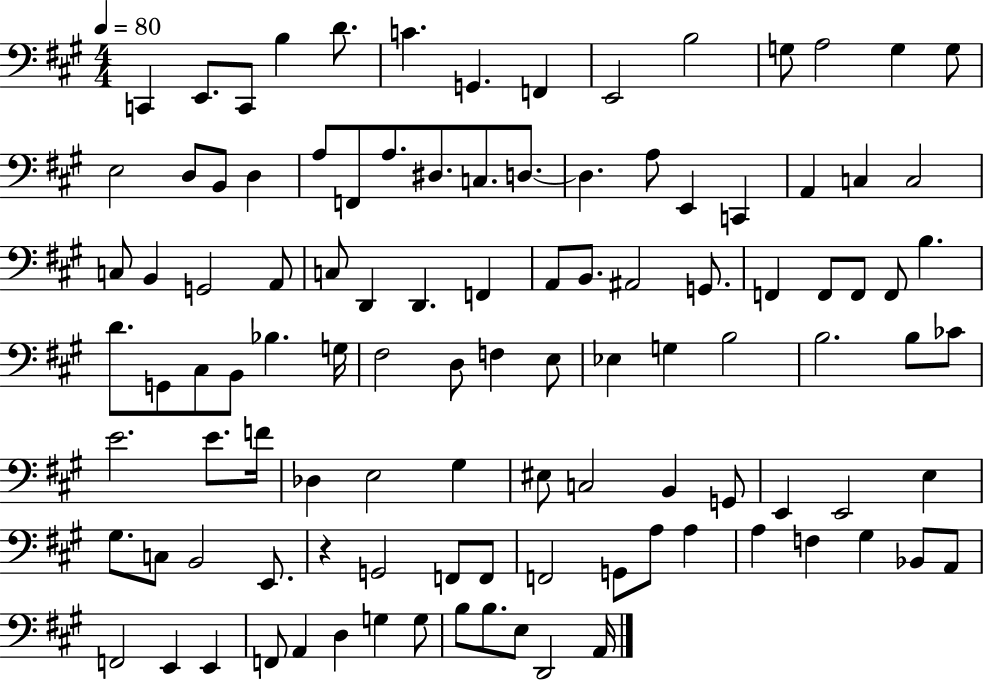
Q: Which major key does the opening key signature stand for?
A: A major